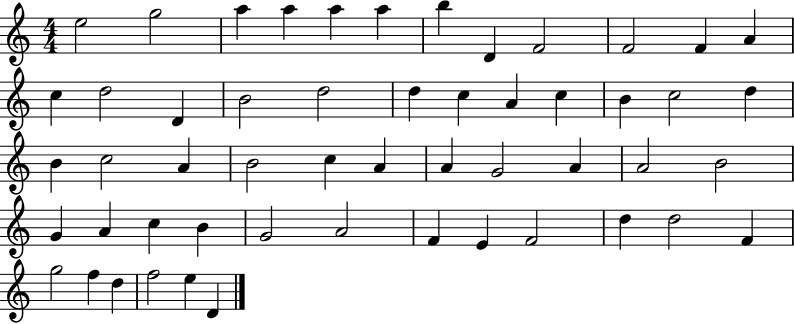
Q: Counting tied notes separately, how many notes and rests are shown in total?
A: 53